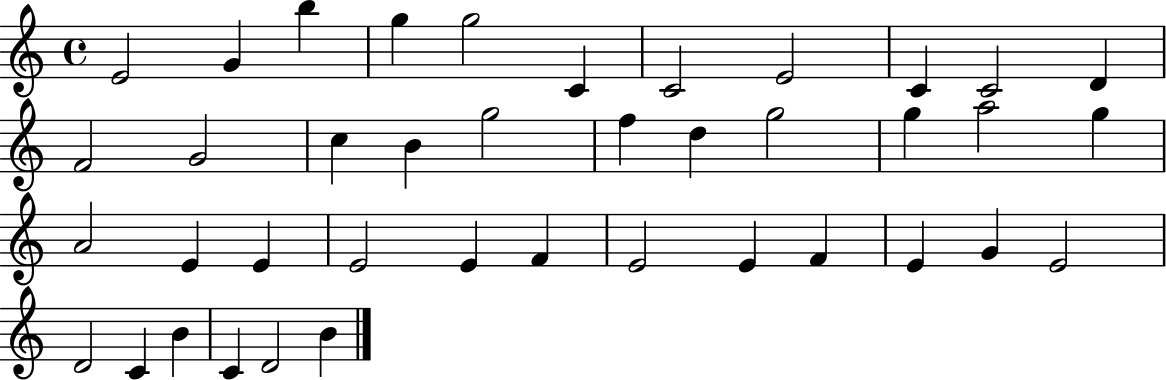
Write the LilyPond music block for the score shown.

{
  \clef treble
  \time 4/4
  \defaultTimeSignature
  \key c \major
  e'2 g'4 b''4 | g''4 g''2 c'4 | c'2 e'2 | c'4 c'2 d'4 | \break f'2 g'2 | c''4 b'4 g''2 | f''4 d''4 g''2 | g''4 a''2 g''4 | \break a'2 e'4 e'4 | e'2 e'4 f'4 | e'2 e'4 f'4 | e'4 g'4 e'2 | \break d'2 c'4 b'4 | c'4 d'2 b'4 | \bar "|."
}